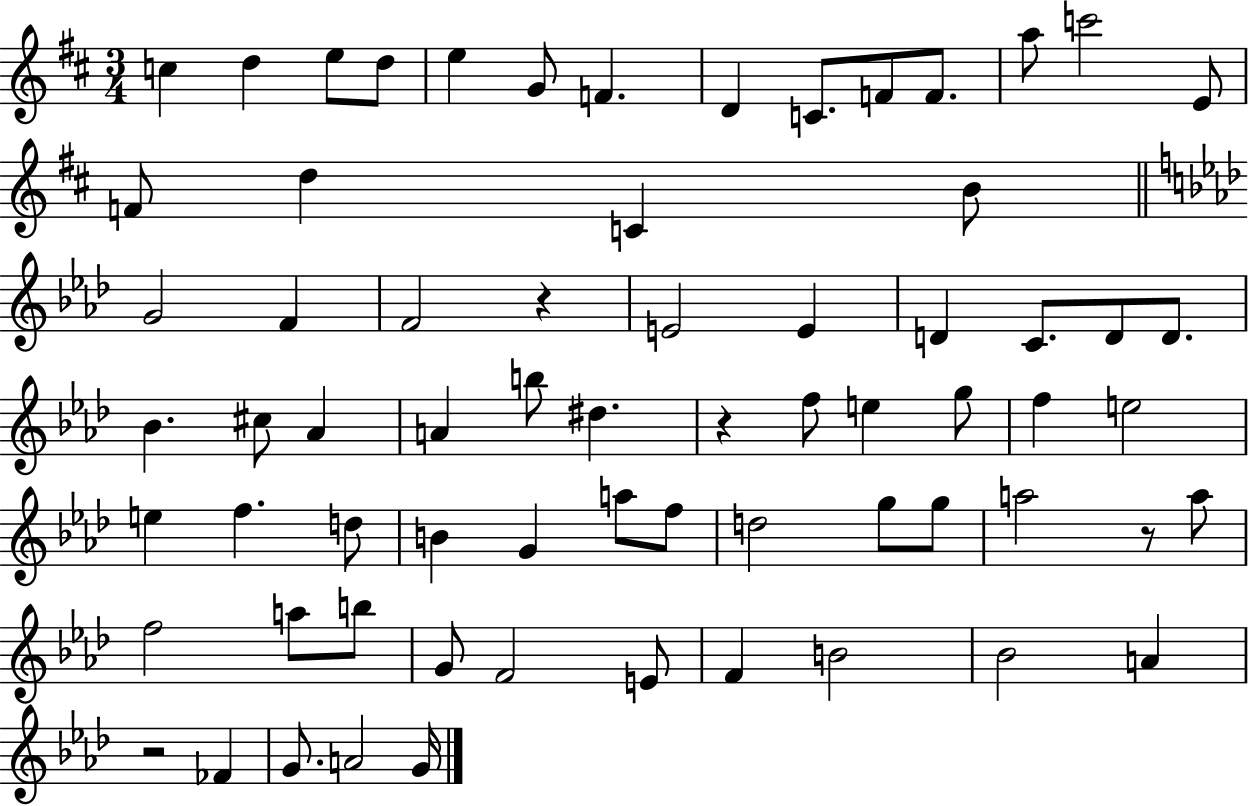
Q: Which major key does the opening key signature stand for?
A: D major